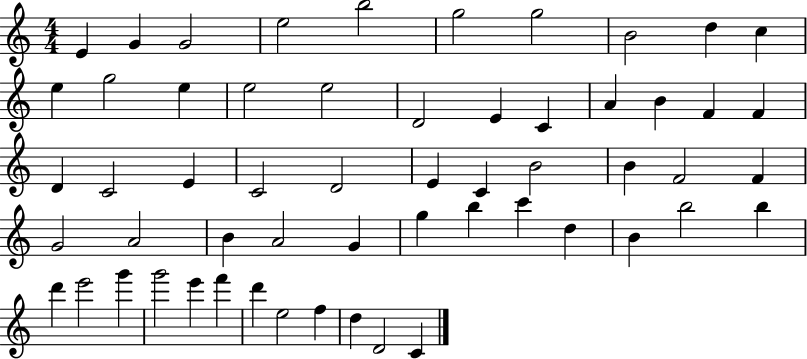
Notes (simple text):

E4/q G4/q G4/h E5/h B5/h G5/h G5/h B4/h D5/q C5/q E5/q G5/h E5/q E5/h E5/h D4/h E4/q C4/q A4/q B4/q F4/q F4/q D4/q C4/h E4/q C4/h D4/h E4/q C4/q B4/h B4/q F4/h F4/q G4/h A4/h B4/q A4/h G4/q G5/q B5/q C6/q D5/q B4/q B5/h B5/q D6/q E6/h G6/q G6/h E6/q F6/q D6/q E5/h F5/q D5/q D4/h C4/q